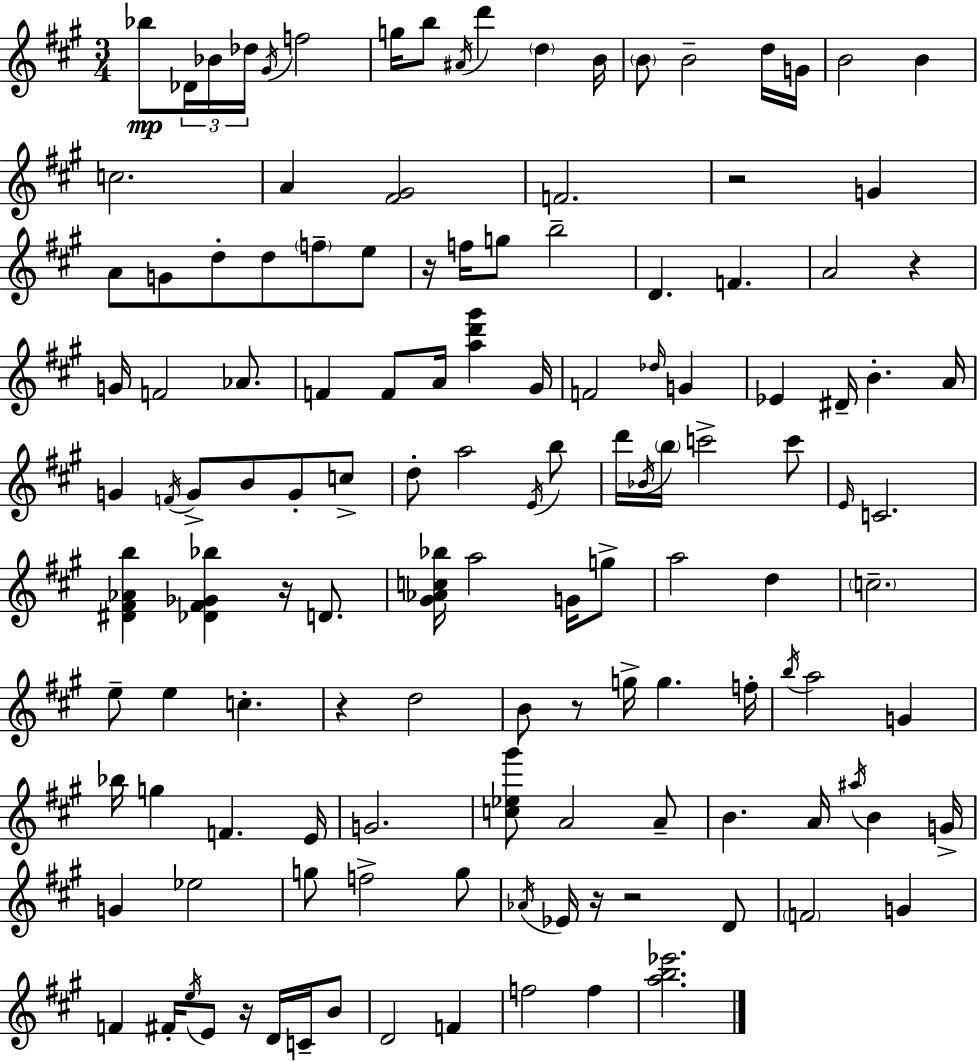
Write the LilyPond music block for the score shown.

{
  \clef treble
  \numericTimeSignature
  \time 3/4
  \key a \major
  bes''8\mp \tuplet 3/2 { des'16 bes'16 des''16 } \acciaccatura { gis'16 } f''2 | g''16 b''8 \acciaccatura { ais'16 } d'''4 \parenthesize d''4 b'16 | \parenthesize b'8 b'2-- d''16 g'16 | b'2 b'4 | \break c''2. | a'4 <fis' gis'>2 | f'2. | r2 g'4 | \break a'8 g'8 d''8-. d''8 \parenthesize f''8-- e''8 | r16 f''16 g''8 b''2-- | d'4. f'4. | a'2 r4 | \break g'16 f'2 aes'8. | f'4 f'8 a'16 <a'' d''' gis'''>4 gis'16 | f'2 \grace { des''16 } g'4 | ees'4 dis'16-- b'4.-. a'16 | \break g'4 \acciaccatura { f'16 } g'8-> b'8 g'8-. c''8-> | d''8-. a''2 \acciaccatura { e'16 } b''8 | d'''16 \acciaccatura { bes'16 } \parenthesize b''16 c'''2-> c'''8 | \grace { e'16 } c'2. | \break <dis' fis' aes' b''>4 <des' fis' ges' bes''>4 r16 d'8. | <gis' aes' c'' bes''>16 a''2 g'16 g''8-> | a''2 d''4 | \parenthesize c''2.-- | \break e''8-- e''4 c''4.-. | r4 d''2 | b'8 r8 g''16-> g''4. f''16-. | \acciaccatura { b''16 } a''2 g'4 | \break bes''16 g''4 f'4. e'16 | g'2. | <c'' ees'' gis'''>8 a'2 a'8-- | b'4. a'16 \acciaccatura { ais''16 } b'4 g'16-> | \break g'4 ees''2 | g''8 f''2-> g''8 | \acciaccatura { aes'16 } ees'16 r16 r2 d'8 | \parenthesize f'2 g'4 | \break f'4 fis'16-. \acciaccatura { e''16 } e'8 r16 d'16 c'16-- b'8 | d'2 f'4 | f''2 f''4 | <a'' b'' ees'''>2. | \break \bar "|."
}